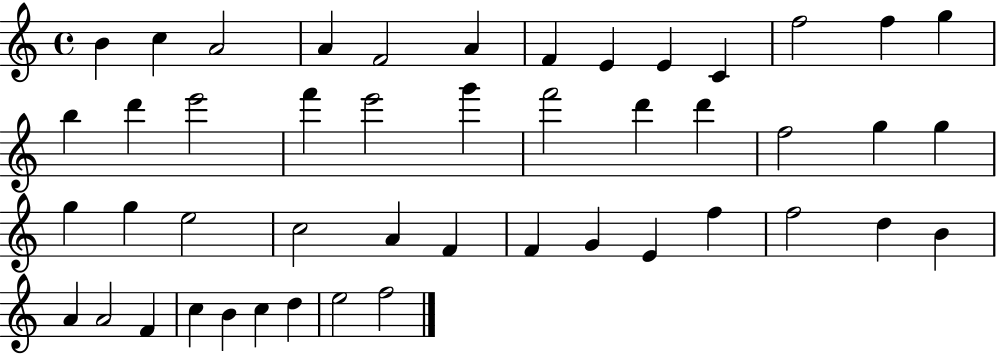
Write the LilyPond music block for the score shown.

{
  \clef treble
  \time 4/4
  \defaultTimeSignature
  \key c \major
  b'4 c''4 a'2 | a'4 f'2 a'4 | f'4 e'4 e'4 c'4 | f''2 f''4 g''4 | \break b''4 d'''4 e'''2 | f'''4 e'''2 g'''4 | f'''2 d'''4 d'''4 | f''2 g''4 g''4 | \break g''4 g''4 e''2 | c''2 a'4 f'4 | f'4 g'4 e'4 f''4 | f''2 d''4 b'4 | \break a'4 a'2 f'4 | c''4 b'4 c''4 d''4 | e''2 f''2 | \bar "|."
}